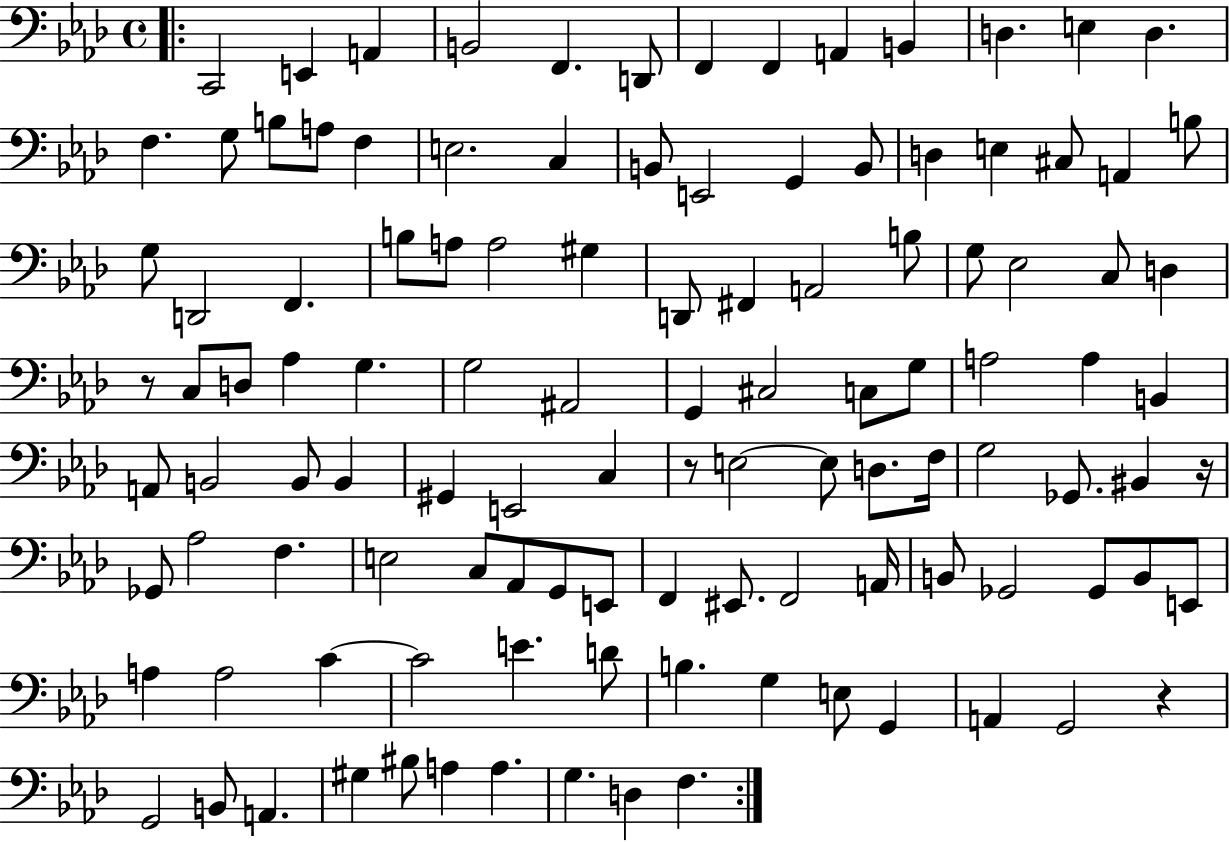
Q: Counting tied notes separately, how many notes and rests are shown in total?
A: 114